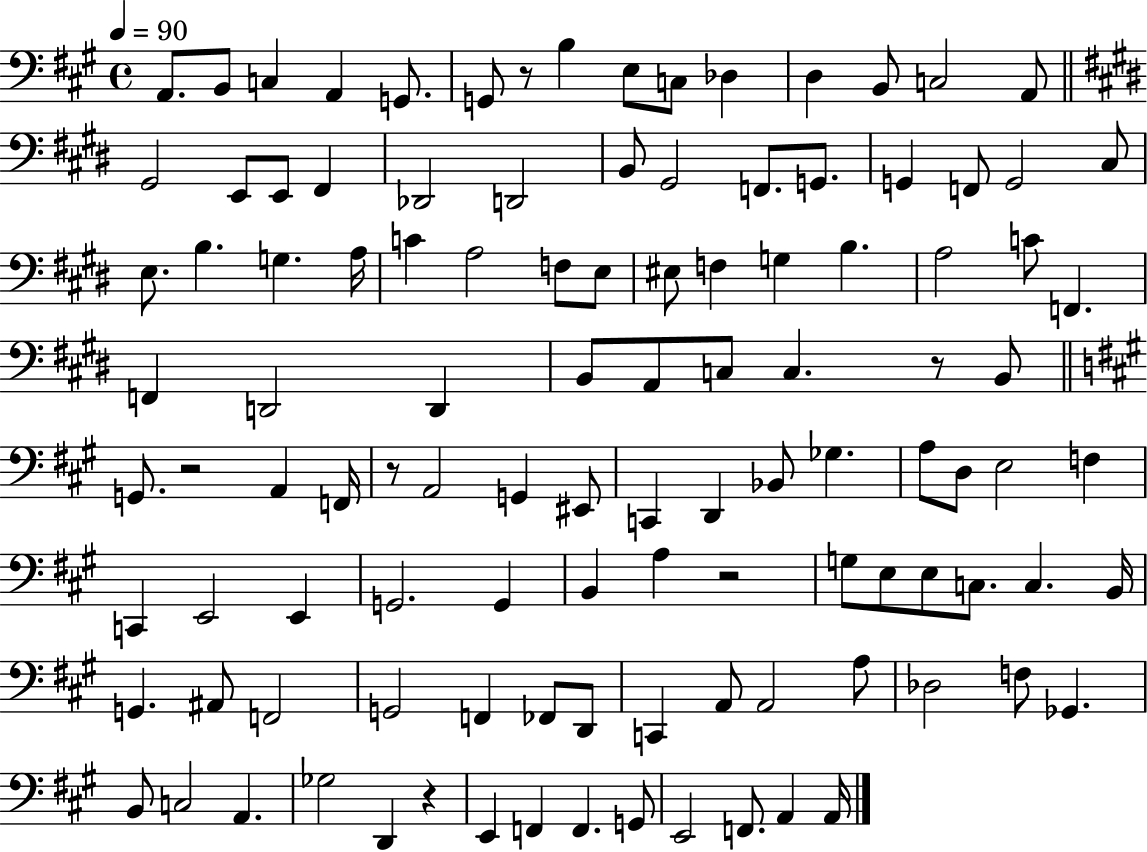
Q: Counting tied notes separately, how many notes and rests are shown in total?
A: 111